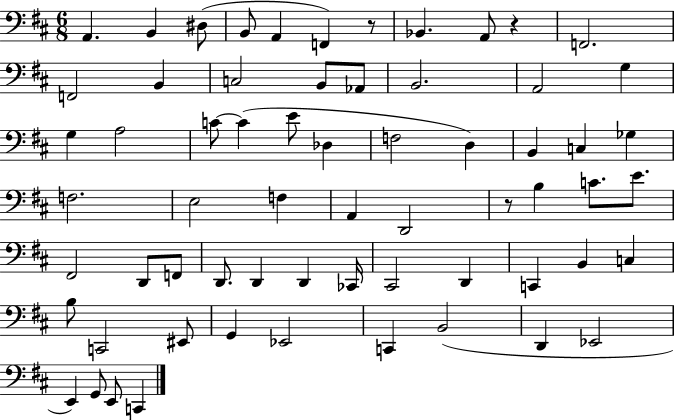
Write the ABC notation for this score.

X:1
T:
M:6/8
L:1/8
K:D clef=bass
A,,3 B,,2 (^D, | B,, A,,2 =F,,2) z | _B,,3 A,, z2 | =F,,6 |
=F,,4 B,,2 | =C,4 B,, _A,, | B,,6 | A,,4 G,2 |
G,2 A,4 | =C- (=C2 E _D,2 | =F,4 D,2) | B,,2 =C,2 _G,2 |
=F,6 | E,4 =F,2 | A,,2 D,,4 | z B,2 =C3/2 E3/2 |
F,,4 D,, =F,, | D,,3/2 D,,2 D,,2 _C,,/2 | C,,4 D,,2 | =C,,2 B,,2 =C,2 |
B, =C,,4 ^E,, | G,,2 _E,,4 | =C,,2 (B,,4 | D,,2 _E,,4 |
E,,2) G,, E,, =C,,2 |]